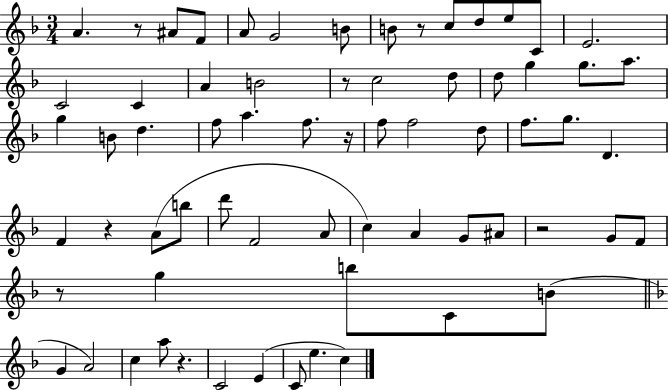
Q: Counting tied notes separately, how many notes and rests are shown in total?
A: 67